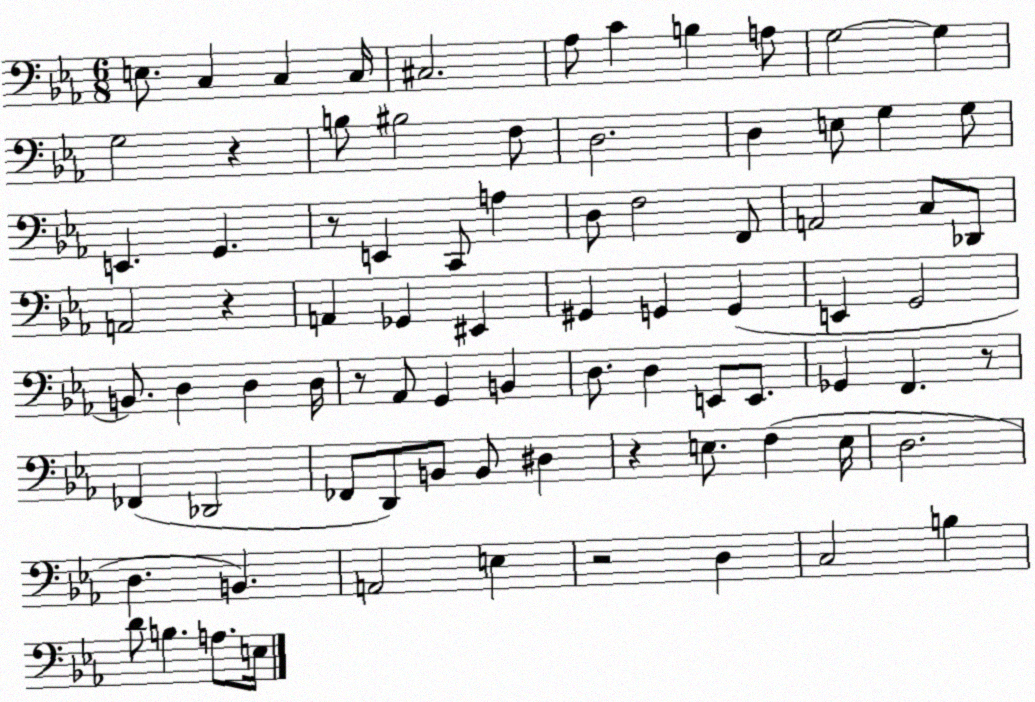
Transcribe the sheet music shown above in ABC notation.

X:1
T:
M:6/8
L:1/8
K:Eb clef=bass
=E,3/2 C,2 C,2 C,/2 | ^C,6 | A, C2 =B,2 =A, | G,4- G,2 |
G,4 z2 | =B, ^B,4 F, | D,6 | D,2 =E, G,2 G, |
=E,,3 G,,3 | z =E,,2 C,, =A,2 | D, F,4 F,, | =A,,4 C, _D,, |
=A,,4 z2 | =A,,2 _G,,2 ^E,,2 | ^G,,2 =G,,2 (=G,,2 | =E,,2 G,,4 |
=B,,3/2) D,2 D,2 D,/2 | z A,, G,,2 =B,,2 | D,3/2 D,2 =E,, =E,,3/2 | _G,,2 F,,3 z |
(_F,,2 _D,,4 | _F,, D,,) =B,, =B,, ^D,2 | z2 =E,3/2 (F,2 =E,/2 | D,6 |
D,3 =B,,3) | =A,,4 =E,2 | z4 D,2 | C,4 =B,2 |
D =B,3 =A,3/2 =E,/2 |]